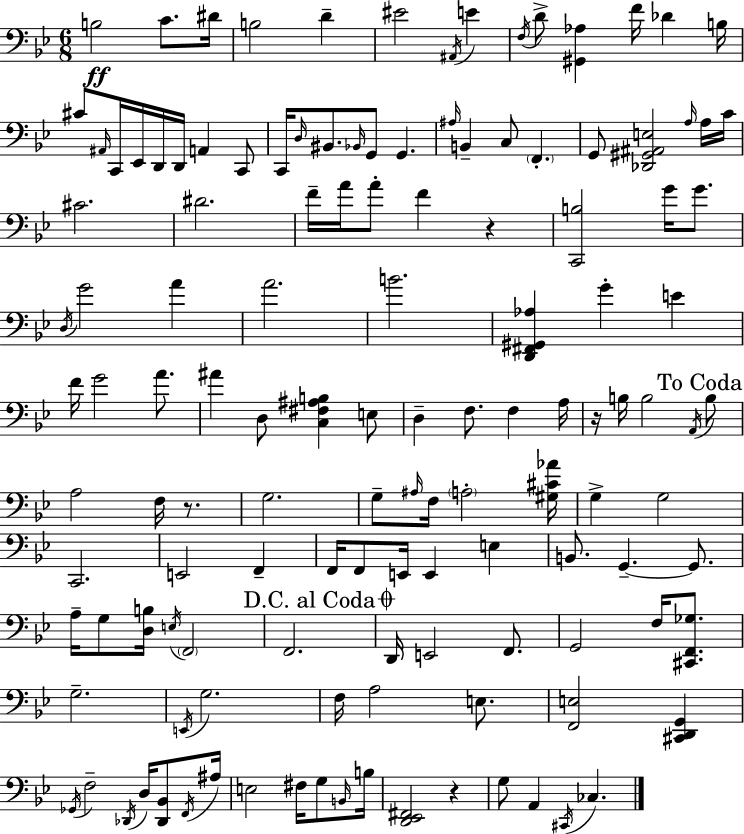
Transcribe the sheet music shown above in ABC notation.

X:1
T:
M:6/8
L:1/8
K:Bb clef=bass
!ff!=B,4 C3/2 ^D/2 | =B,4 !tenuto!D2 | ^E4 {/^A,,/2} =E2 | {/F,/2} !accent!D [^G,,_A,]2 F/2 _D2 =B,/2 |
^C {^A,,/2} =C,,/2 E,,/2 D,,/2 D,,/2 =A,,2 =C,, | C,,/2 {D,/2} ^B,,3/2 {_B,,/2} G,, G,,3 | {^A,/2} !tenuto!=B,,2 C, .F,,3 | G,, [_D,,^G,,^A,,=E,]4 {=A,/2} =A,/2 C/2 |
^C6 | ^D6 | !tenuto!F/2 A/2 .A F2 z2 | [C,,=B,]4 G/2 G3/2 |
{/D,/2} G4 A2 | A6 | =B6 | [D,,^F,,^G,,_A,]2 .=G2 =E2 |
F/2 G4 A3/2 | ^A2 D, [C,^F,^A,=B,]2 =E, | !tenuto!D,2 F,3/2 F,2 A,/2 | z/2 =B,/2 =B,4 {/A,,/2} =B, "^To Coda"|
A,4 F,/2 z3/2 | G,6 | !tenuto!G, {^A,/2} F,/2 .=A,4 [^G,^C_A]/2 | !accent!G,2 G,4 |
C,,6 | =E,,4 !tenuto!F,,2 | F,,/2 F,, =E,,/2 =E,,2 =E,2 | =B,,3/2 !tenuto!G,,3- G,,3/2 |
!tenuto!A,/2 G, [D,=B,]/2 {/=E,/2} F,,4 | F,,6 "^D.C. al Coda"| !coda!D,,/2 =E,,4 F,,3/2 | G,,4 F,/2 [^C,,F,,_G,]3/2 |
!tenuto!G,6 | {/=E,,/2} G,6 | F,/2 A,4 =E,3/2 | [F,,=E,]4 [^C,,D,,G,,]2 |
{/_G,,/2} !tenuto!F,4 {/_D,,/2} =D,/2 [_D,,B,,] {/F,,/2} ^A,/2 | =E,4 ^F,/2 G, {=B,,/2} =B,/2 | [D,,E,,^F,,]4 z2 | G, A,,2 {/^C,,/2} _C,3 |]